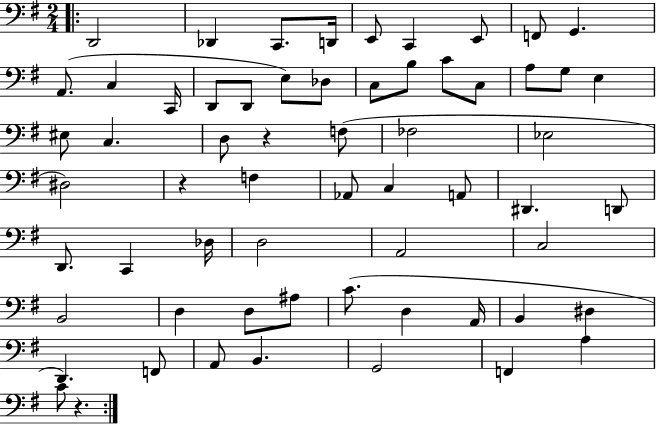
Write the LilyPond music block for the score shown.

{
  \clef bass
  \numericTimeSignature
  \time 2/4
  \key g \major
  \repeat volta 2 { \bar ".|:" d,2 | des,4 c,8. d,16 | e,8 c,4 e,8 | f,8 g,4. | \break a,8.( c4 c,16 | d,8 d,8 e8) des8 | c8 b8 c'8 c8 | a8 g8 e4 | \break eis8 c4. | d8 r4 f8( | fes2 | ees2 | \break dis2) | r4 f4 | aes,8 c4 a,8 | dis,4. d,8 | \break d,8. c,4 des16 | d2 | a,2 | c2 | \break b,2 | d4 d8 ais8 | c'8.( d4 a,16 | b,4 dis4 | \break d,4.) f,8 | a,8 b,4. | g,2 | f,4 a4 | \break c'8 r4. | }
}